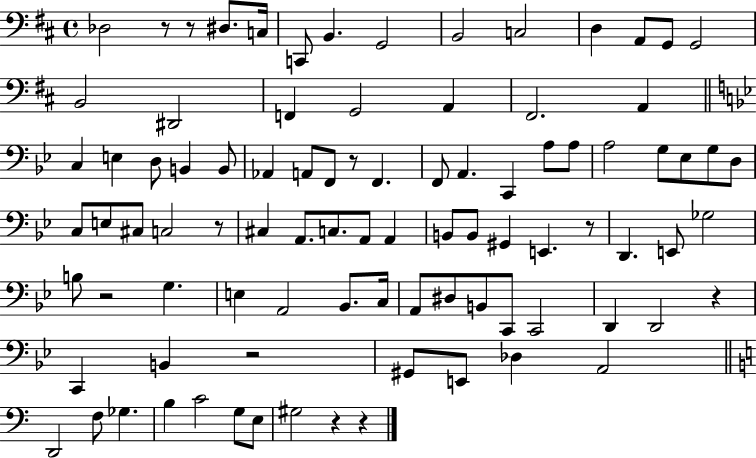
{
  \clef bass
  \time 4/4
  \defaultTimeSignature
  \key d \major
  des2 r8 r8 dis8. c16 | c,8 b,4. g,2 | b,2 c2 | d4 a,8 g,8 g,2 | \break b,2 dis,2 | f,4 g,2 a,4 | fis,2. a,4 | \bar "||" \break \key g \minor c4 e4 d8 b,4 b,8 | aes,4 a,8 f,8 r8 f,4. | f,8 a,4. c,4 a8 a8 | a2 g8 ees8 g8 d8 | \break c8 e8 cis8 c2 r8 | cis4 a,8. c8. a,8 a,4 | b,8 b,8 gis,4 e,4. r8 | d,4. e,8 ges2 | \break b8 r2 g4. | e4 a,2 bes,8. c16 | a,8 dis8 b,8 c,8 c,2 | d,4 d,2 r4 | \break c,4 b,4 r2 | gis,8 e,8 des4 a,2 | \bar "||" \break \key c \major d,2 f8 ges4. | b4 c'2 g8 e8 | gis2 r4 r4 | \bar "|."
}